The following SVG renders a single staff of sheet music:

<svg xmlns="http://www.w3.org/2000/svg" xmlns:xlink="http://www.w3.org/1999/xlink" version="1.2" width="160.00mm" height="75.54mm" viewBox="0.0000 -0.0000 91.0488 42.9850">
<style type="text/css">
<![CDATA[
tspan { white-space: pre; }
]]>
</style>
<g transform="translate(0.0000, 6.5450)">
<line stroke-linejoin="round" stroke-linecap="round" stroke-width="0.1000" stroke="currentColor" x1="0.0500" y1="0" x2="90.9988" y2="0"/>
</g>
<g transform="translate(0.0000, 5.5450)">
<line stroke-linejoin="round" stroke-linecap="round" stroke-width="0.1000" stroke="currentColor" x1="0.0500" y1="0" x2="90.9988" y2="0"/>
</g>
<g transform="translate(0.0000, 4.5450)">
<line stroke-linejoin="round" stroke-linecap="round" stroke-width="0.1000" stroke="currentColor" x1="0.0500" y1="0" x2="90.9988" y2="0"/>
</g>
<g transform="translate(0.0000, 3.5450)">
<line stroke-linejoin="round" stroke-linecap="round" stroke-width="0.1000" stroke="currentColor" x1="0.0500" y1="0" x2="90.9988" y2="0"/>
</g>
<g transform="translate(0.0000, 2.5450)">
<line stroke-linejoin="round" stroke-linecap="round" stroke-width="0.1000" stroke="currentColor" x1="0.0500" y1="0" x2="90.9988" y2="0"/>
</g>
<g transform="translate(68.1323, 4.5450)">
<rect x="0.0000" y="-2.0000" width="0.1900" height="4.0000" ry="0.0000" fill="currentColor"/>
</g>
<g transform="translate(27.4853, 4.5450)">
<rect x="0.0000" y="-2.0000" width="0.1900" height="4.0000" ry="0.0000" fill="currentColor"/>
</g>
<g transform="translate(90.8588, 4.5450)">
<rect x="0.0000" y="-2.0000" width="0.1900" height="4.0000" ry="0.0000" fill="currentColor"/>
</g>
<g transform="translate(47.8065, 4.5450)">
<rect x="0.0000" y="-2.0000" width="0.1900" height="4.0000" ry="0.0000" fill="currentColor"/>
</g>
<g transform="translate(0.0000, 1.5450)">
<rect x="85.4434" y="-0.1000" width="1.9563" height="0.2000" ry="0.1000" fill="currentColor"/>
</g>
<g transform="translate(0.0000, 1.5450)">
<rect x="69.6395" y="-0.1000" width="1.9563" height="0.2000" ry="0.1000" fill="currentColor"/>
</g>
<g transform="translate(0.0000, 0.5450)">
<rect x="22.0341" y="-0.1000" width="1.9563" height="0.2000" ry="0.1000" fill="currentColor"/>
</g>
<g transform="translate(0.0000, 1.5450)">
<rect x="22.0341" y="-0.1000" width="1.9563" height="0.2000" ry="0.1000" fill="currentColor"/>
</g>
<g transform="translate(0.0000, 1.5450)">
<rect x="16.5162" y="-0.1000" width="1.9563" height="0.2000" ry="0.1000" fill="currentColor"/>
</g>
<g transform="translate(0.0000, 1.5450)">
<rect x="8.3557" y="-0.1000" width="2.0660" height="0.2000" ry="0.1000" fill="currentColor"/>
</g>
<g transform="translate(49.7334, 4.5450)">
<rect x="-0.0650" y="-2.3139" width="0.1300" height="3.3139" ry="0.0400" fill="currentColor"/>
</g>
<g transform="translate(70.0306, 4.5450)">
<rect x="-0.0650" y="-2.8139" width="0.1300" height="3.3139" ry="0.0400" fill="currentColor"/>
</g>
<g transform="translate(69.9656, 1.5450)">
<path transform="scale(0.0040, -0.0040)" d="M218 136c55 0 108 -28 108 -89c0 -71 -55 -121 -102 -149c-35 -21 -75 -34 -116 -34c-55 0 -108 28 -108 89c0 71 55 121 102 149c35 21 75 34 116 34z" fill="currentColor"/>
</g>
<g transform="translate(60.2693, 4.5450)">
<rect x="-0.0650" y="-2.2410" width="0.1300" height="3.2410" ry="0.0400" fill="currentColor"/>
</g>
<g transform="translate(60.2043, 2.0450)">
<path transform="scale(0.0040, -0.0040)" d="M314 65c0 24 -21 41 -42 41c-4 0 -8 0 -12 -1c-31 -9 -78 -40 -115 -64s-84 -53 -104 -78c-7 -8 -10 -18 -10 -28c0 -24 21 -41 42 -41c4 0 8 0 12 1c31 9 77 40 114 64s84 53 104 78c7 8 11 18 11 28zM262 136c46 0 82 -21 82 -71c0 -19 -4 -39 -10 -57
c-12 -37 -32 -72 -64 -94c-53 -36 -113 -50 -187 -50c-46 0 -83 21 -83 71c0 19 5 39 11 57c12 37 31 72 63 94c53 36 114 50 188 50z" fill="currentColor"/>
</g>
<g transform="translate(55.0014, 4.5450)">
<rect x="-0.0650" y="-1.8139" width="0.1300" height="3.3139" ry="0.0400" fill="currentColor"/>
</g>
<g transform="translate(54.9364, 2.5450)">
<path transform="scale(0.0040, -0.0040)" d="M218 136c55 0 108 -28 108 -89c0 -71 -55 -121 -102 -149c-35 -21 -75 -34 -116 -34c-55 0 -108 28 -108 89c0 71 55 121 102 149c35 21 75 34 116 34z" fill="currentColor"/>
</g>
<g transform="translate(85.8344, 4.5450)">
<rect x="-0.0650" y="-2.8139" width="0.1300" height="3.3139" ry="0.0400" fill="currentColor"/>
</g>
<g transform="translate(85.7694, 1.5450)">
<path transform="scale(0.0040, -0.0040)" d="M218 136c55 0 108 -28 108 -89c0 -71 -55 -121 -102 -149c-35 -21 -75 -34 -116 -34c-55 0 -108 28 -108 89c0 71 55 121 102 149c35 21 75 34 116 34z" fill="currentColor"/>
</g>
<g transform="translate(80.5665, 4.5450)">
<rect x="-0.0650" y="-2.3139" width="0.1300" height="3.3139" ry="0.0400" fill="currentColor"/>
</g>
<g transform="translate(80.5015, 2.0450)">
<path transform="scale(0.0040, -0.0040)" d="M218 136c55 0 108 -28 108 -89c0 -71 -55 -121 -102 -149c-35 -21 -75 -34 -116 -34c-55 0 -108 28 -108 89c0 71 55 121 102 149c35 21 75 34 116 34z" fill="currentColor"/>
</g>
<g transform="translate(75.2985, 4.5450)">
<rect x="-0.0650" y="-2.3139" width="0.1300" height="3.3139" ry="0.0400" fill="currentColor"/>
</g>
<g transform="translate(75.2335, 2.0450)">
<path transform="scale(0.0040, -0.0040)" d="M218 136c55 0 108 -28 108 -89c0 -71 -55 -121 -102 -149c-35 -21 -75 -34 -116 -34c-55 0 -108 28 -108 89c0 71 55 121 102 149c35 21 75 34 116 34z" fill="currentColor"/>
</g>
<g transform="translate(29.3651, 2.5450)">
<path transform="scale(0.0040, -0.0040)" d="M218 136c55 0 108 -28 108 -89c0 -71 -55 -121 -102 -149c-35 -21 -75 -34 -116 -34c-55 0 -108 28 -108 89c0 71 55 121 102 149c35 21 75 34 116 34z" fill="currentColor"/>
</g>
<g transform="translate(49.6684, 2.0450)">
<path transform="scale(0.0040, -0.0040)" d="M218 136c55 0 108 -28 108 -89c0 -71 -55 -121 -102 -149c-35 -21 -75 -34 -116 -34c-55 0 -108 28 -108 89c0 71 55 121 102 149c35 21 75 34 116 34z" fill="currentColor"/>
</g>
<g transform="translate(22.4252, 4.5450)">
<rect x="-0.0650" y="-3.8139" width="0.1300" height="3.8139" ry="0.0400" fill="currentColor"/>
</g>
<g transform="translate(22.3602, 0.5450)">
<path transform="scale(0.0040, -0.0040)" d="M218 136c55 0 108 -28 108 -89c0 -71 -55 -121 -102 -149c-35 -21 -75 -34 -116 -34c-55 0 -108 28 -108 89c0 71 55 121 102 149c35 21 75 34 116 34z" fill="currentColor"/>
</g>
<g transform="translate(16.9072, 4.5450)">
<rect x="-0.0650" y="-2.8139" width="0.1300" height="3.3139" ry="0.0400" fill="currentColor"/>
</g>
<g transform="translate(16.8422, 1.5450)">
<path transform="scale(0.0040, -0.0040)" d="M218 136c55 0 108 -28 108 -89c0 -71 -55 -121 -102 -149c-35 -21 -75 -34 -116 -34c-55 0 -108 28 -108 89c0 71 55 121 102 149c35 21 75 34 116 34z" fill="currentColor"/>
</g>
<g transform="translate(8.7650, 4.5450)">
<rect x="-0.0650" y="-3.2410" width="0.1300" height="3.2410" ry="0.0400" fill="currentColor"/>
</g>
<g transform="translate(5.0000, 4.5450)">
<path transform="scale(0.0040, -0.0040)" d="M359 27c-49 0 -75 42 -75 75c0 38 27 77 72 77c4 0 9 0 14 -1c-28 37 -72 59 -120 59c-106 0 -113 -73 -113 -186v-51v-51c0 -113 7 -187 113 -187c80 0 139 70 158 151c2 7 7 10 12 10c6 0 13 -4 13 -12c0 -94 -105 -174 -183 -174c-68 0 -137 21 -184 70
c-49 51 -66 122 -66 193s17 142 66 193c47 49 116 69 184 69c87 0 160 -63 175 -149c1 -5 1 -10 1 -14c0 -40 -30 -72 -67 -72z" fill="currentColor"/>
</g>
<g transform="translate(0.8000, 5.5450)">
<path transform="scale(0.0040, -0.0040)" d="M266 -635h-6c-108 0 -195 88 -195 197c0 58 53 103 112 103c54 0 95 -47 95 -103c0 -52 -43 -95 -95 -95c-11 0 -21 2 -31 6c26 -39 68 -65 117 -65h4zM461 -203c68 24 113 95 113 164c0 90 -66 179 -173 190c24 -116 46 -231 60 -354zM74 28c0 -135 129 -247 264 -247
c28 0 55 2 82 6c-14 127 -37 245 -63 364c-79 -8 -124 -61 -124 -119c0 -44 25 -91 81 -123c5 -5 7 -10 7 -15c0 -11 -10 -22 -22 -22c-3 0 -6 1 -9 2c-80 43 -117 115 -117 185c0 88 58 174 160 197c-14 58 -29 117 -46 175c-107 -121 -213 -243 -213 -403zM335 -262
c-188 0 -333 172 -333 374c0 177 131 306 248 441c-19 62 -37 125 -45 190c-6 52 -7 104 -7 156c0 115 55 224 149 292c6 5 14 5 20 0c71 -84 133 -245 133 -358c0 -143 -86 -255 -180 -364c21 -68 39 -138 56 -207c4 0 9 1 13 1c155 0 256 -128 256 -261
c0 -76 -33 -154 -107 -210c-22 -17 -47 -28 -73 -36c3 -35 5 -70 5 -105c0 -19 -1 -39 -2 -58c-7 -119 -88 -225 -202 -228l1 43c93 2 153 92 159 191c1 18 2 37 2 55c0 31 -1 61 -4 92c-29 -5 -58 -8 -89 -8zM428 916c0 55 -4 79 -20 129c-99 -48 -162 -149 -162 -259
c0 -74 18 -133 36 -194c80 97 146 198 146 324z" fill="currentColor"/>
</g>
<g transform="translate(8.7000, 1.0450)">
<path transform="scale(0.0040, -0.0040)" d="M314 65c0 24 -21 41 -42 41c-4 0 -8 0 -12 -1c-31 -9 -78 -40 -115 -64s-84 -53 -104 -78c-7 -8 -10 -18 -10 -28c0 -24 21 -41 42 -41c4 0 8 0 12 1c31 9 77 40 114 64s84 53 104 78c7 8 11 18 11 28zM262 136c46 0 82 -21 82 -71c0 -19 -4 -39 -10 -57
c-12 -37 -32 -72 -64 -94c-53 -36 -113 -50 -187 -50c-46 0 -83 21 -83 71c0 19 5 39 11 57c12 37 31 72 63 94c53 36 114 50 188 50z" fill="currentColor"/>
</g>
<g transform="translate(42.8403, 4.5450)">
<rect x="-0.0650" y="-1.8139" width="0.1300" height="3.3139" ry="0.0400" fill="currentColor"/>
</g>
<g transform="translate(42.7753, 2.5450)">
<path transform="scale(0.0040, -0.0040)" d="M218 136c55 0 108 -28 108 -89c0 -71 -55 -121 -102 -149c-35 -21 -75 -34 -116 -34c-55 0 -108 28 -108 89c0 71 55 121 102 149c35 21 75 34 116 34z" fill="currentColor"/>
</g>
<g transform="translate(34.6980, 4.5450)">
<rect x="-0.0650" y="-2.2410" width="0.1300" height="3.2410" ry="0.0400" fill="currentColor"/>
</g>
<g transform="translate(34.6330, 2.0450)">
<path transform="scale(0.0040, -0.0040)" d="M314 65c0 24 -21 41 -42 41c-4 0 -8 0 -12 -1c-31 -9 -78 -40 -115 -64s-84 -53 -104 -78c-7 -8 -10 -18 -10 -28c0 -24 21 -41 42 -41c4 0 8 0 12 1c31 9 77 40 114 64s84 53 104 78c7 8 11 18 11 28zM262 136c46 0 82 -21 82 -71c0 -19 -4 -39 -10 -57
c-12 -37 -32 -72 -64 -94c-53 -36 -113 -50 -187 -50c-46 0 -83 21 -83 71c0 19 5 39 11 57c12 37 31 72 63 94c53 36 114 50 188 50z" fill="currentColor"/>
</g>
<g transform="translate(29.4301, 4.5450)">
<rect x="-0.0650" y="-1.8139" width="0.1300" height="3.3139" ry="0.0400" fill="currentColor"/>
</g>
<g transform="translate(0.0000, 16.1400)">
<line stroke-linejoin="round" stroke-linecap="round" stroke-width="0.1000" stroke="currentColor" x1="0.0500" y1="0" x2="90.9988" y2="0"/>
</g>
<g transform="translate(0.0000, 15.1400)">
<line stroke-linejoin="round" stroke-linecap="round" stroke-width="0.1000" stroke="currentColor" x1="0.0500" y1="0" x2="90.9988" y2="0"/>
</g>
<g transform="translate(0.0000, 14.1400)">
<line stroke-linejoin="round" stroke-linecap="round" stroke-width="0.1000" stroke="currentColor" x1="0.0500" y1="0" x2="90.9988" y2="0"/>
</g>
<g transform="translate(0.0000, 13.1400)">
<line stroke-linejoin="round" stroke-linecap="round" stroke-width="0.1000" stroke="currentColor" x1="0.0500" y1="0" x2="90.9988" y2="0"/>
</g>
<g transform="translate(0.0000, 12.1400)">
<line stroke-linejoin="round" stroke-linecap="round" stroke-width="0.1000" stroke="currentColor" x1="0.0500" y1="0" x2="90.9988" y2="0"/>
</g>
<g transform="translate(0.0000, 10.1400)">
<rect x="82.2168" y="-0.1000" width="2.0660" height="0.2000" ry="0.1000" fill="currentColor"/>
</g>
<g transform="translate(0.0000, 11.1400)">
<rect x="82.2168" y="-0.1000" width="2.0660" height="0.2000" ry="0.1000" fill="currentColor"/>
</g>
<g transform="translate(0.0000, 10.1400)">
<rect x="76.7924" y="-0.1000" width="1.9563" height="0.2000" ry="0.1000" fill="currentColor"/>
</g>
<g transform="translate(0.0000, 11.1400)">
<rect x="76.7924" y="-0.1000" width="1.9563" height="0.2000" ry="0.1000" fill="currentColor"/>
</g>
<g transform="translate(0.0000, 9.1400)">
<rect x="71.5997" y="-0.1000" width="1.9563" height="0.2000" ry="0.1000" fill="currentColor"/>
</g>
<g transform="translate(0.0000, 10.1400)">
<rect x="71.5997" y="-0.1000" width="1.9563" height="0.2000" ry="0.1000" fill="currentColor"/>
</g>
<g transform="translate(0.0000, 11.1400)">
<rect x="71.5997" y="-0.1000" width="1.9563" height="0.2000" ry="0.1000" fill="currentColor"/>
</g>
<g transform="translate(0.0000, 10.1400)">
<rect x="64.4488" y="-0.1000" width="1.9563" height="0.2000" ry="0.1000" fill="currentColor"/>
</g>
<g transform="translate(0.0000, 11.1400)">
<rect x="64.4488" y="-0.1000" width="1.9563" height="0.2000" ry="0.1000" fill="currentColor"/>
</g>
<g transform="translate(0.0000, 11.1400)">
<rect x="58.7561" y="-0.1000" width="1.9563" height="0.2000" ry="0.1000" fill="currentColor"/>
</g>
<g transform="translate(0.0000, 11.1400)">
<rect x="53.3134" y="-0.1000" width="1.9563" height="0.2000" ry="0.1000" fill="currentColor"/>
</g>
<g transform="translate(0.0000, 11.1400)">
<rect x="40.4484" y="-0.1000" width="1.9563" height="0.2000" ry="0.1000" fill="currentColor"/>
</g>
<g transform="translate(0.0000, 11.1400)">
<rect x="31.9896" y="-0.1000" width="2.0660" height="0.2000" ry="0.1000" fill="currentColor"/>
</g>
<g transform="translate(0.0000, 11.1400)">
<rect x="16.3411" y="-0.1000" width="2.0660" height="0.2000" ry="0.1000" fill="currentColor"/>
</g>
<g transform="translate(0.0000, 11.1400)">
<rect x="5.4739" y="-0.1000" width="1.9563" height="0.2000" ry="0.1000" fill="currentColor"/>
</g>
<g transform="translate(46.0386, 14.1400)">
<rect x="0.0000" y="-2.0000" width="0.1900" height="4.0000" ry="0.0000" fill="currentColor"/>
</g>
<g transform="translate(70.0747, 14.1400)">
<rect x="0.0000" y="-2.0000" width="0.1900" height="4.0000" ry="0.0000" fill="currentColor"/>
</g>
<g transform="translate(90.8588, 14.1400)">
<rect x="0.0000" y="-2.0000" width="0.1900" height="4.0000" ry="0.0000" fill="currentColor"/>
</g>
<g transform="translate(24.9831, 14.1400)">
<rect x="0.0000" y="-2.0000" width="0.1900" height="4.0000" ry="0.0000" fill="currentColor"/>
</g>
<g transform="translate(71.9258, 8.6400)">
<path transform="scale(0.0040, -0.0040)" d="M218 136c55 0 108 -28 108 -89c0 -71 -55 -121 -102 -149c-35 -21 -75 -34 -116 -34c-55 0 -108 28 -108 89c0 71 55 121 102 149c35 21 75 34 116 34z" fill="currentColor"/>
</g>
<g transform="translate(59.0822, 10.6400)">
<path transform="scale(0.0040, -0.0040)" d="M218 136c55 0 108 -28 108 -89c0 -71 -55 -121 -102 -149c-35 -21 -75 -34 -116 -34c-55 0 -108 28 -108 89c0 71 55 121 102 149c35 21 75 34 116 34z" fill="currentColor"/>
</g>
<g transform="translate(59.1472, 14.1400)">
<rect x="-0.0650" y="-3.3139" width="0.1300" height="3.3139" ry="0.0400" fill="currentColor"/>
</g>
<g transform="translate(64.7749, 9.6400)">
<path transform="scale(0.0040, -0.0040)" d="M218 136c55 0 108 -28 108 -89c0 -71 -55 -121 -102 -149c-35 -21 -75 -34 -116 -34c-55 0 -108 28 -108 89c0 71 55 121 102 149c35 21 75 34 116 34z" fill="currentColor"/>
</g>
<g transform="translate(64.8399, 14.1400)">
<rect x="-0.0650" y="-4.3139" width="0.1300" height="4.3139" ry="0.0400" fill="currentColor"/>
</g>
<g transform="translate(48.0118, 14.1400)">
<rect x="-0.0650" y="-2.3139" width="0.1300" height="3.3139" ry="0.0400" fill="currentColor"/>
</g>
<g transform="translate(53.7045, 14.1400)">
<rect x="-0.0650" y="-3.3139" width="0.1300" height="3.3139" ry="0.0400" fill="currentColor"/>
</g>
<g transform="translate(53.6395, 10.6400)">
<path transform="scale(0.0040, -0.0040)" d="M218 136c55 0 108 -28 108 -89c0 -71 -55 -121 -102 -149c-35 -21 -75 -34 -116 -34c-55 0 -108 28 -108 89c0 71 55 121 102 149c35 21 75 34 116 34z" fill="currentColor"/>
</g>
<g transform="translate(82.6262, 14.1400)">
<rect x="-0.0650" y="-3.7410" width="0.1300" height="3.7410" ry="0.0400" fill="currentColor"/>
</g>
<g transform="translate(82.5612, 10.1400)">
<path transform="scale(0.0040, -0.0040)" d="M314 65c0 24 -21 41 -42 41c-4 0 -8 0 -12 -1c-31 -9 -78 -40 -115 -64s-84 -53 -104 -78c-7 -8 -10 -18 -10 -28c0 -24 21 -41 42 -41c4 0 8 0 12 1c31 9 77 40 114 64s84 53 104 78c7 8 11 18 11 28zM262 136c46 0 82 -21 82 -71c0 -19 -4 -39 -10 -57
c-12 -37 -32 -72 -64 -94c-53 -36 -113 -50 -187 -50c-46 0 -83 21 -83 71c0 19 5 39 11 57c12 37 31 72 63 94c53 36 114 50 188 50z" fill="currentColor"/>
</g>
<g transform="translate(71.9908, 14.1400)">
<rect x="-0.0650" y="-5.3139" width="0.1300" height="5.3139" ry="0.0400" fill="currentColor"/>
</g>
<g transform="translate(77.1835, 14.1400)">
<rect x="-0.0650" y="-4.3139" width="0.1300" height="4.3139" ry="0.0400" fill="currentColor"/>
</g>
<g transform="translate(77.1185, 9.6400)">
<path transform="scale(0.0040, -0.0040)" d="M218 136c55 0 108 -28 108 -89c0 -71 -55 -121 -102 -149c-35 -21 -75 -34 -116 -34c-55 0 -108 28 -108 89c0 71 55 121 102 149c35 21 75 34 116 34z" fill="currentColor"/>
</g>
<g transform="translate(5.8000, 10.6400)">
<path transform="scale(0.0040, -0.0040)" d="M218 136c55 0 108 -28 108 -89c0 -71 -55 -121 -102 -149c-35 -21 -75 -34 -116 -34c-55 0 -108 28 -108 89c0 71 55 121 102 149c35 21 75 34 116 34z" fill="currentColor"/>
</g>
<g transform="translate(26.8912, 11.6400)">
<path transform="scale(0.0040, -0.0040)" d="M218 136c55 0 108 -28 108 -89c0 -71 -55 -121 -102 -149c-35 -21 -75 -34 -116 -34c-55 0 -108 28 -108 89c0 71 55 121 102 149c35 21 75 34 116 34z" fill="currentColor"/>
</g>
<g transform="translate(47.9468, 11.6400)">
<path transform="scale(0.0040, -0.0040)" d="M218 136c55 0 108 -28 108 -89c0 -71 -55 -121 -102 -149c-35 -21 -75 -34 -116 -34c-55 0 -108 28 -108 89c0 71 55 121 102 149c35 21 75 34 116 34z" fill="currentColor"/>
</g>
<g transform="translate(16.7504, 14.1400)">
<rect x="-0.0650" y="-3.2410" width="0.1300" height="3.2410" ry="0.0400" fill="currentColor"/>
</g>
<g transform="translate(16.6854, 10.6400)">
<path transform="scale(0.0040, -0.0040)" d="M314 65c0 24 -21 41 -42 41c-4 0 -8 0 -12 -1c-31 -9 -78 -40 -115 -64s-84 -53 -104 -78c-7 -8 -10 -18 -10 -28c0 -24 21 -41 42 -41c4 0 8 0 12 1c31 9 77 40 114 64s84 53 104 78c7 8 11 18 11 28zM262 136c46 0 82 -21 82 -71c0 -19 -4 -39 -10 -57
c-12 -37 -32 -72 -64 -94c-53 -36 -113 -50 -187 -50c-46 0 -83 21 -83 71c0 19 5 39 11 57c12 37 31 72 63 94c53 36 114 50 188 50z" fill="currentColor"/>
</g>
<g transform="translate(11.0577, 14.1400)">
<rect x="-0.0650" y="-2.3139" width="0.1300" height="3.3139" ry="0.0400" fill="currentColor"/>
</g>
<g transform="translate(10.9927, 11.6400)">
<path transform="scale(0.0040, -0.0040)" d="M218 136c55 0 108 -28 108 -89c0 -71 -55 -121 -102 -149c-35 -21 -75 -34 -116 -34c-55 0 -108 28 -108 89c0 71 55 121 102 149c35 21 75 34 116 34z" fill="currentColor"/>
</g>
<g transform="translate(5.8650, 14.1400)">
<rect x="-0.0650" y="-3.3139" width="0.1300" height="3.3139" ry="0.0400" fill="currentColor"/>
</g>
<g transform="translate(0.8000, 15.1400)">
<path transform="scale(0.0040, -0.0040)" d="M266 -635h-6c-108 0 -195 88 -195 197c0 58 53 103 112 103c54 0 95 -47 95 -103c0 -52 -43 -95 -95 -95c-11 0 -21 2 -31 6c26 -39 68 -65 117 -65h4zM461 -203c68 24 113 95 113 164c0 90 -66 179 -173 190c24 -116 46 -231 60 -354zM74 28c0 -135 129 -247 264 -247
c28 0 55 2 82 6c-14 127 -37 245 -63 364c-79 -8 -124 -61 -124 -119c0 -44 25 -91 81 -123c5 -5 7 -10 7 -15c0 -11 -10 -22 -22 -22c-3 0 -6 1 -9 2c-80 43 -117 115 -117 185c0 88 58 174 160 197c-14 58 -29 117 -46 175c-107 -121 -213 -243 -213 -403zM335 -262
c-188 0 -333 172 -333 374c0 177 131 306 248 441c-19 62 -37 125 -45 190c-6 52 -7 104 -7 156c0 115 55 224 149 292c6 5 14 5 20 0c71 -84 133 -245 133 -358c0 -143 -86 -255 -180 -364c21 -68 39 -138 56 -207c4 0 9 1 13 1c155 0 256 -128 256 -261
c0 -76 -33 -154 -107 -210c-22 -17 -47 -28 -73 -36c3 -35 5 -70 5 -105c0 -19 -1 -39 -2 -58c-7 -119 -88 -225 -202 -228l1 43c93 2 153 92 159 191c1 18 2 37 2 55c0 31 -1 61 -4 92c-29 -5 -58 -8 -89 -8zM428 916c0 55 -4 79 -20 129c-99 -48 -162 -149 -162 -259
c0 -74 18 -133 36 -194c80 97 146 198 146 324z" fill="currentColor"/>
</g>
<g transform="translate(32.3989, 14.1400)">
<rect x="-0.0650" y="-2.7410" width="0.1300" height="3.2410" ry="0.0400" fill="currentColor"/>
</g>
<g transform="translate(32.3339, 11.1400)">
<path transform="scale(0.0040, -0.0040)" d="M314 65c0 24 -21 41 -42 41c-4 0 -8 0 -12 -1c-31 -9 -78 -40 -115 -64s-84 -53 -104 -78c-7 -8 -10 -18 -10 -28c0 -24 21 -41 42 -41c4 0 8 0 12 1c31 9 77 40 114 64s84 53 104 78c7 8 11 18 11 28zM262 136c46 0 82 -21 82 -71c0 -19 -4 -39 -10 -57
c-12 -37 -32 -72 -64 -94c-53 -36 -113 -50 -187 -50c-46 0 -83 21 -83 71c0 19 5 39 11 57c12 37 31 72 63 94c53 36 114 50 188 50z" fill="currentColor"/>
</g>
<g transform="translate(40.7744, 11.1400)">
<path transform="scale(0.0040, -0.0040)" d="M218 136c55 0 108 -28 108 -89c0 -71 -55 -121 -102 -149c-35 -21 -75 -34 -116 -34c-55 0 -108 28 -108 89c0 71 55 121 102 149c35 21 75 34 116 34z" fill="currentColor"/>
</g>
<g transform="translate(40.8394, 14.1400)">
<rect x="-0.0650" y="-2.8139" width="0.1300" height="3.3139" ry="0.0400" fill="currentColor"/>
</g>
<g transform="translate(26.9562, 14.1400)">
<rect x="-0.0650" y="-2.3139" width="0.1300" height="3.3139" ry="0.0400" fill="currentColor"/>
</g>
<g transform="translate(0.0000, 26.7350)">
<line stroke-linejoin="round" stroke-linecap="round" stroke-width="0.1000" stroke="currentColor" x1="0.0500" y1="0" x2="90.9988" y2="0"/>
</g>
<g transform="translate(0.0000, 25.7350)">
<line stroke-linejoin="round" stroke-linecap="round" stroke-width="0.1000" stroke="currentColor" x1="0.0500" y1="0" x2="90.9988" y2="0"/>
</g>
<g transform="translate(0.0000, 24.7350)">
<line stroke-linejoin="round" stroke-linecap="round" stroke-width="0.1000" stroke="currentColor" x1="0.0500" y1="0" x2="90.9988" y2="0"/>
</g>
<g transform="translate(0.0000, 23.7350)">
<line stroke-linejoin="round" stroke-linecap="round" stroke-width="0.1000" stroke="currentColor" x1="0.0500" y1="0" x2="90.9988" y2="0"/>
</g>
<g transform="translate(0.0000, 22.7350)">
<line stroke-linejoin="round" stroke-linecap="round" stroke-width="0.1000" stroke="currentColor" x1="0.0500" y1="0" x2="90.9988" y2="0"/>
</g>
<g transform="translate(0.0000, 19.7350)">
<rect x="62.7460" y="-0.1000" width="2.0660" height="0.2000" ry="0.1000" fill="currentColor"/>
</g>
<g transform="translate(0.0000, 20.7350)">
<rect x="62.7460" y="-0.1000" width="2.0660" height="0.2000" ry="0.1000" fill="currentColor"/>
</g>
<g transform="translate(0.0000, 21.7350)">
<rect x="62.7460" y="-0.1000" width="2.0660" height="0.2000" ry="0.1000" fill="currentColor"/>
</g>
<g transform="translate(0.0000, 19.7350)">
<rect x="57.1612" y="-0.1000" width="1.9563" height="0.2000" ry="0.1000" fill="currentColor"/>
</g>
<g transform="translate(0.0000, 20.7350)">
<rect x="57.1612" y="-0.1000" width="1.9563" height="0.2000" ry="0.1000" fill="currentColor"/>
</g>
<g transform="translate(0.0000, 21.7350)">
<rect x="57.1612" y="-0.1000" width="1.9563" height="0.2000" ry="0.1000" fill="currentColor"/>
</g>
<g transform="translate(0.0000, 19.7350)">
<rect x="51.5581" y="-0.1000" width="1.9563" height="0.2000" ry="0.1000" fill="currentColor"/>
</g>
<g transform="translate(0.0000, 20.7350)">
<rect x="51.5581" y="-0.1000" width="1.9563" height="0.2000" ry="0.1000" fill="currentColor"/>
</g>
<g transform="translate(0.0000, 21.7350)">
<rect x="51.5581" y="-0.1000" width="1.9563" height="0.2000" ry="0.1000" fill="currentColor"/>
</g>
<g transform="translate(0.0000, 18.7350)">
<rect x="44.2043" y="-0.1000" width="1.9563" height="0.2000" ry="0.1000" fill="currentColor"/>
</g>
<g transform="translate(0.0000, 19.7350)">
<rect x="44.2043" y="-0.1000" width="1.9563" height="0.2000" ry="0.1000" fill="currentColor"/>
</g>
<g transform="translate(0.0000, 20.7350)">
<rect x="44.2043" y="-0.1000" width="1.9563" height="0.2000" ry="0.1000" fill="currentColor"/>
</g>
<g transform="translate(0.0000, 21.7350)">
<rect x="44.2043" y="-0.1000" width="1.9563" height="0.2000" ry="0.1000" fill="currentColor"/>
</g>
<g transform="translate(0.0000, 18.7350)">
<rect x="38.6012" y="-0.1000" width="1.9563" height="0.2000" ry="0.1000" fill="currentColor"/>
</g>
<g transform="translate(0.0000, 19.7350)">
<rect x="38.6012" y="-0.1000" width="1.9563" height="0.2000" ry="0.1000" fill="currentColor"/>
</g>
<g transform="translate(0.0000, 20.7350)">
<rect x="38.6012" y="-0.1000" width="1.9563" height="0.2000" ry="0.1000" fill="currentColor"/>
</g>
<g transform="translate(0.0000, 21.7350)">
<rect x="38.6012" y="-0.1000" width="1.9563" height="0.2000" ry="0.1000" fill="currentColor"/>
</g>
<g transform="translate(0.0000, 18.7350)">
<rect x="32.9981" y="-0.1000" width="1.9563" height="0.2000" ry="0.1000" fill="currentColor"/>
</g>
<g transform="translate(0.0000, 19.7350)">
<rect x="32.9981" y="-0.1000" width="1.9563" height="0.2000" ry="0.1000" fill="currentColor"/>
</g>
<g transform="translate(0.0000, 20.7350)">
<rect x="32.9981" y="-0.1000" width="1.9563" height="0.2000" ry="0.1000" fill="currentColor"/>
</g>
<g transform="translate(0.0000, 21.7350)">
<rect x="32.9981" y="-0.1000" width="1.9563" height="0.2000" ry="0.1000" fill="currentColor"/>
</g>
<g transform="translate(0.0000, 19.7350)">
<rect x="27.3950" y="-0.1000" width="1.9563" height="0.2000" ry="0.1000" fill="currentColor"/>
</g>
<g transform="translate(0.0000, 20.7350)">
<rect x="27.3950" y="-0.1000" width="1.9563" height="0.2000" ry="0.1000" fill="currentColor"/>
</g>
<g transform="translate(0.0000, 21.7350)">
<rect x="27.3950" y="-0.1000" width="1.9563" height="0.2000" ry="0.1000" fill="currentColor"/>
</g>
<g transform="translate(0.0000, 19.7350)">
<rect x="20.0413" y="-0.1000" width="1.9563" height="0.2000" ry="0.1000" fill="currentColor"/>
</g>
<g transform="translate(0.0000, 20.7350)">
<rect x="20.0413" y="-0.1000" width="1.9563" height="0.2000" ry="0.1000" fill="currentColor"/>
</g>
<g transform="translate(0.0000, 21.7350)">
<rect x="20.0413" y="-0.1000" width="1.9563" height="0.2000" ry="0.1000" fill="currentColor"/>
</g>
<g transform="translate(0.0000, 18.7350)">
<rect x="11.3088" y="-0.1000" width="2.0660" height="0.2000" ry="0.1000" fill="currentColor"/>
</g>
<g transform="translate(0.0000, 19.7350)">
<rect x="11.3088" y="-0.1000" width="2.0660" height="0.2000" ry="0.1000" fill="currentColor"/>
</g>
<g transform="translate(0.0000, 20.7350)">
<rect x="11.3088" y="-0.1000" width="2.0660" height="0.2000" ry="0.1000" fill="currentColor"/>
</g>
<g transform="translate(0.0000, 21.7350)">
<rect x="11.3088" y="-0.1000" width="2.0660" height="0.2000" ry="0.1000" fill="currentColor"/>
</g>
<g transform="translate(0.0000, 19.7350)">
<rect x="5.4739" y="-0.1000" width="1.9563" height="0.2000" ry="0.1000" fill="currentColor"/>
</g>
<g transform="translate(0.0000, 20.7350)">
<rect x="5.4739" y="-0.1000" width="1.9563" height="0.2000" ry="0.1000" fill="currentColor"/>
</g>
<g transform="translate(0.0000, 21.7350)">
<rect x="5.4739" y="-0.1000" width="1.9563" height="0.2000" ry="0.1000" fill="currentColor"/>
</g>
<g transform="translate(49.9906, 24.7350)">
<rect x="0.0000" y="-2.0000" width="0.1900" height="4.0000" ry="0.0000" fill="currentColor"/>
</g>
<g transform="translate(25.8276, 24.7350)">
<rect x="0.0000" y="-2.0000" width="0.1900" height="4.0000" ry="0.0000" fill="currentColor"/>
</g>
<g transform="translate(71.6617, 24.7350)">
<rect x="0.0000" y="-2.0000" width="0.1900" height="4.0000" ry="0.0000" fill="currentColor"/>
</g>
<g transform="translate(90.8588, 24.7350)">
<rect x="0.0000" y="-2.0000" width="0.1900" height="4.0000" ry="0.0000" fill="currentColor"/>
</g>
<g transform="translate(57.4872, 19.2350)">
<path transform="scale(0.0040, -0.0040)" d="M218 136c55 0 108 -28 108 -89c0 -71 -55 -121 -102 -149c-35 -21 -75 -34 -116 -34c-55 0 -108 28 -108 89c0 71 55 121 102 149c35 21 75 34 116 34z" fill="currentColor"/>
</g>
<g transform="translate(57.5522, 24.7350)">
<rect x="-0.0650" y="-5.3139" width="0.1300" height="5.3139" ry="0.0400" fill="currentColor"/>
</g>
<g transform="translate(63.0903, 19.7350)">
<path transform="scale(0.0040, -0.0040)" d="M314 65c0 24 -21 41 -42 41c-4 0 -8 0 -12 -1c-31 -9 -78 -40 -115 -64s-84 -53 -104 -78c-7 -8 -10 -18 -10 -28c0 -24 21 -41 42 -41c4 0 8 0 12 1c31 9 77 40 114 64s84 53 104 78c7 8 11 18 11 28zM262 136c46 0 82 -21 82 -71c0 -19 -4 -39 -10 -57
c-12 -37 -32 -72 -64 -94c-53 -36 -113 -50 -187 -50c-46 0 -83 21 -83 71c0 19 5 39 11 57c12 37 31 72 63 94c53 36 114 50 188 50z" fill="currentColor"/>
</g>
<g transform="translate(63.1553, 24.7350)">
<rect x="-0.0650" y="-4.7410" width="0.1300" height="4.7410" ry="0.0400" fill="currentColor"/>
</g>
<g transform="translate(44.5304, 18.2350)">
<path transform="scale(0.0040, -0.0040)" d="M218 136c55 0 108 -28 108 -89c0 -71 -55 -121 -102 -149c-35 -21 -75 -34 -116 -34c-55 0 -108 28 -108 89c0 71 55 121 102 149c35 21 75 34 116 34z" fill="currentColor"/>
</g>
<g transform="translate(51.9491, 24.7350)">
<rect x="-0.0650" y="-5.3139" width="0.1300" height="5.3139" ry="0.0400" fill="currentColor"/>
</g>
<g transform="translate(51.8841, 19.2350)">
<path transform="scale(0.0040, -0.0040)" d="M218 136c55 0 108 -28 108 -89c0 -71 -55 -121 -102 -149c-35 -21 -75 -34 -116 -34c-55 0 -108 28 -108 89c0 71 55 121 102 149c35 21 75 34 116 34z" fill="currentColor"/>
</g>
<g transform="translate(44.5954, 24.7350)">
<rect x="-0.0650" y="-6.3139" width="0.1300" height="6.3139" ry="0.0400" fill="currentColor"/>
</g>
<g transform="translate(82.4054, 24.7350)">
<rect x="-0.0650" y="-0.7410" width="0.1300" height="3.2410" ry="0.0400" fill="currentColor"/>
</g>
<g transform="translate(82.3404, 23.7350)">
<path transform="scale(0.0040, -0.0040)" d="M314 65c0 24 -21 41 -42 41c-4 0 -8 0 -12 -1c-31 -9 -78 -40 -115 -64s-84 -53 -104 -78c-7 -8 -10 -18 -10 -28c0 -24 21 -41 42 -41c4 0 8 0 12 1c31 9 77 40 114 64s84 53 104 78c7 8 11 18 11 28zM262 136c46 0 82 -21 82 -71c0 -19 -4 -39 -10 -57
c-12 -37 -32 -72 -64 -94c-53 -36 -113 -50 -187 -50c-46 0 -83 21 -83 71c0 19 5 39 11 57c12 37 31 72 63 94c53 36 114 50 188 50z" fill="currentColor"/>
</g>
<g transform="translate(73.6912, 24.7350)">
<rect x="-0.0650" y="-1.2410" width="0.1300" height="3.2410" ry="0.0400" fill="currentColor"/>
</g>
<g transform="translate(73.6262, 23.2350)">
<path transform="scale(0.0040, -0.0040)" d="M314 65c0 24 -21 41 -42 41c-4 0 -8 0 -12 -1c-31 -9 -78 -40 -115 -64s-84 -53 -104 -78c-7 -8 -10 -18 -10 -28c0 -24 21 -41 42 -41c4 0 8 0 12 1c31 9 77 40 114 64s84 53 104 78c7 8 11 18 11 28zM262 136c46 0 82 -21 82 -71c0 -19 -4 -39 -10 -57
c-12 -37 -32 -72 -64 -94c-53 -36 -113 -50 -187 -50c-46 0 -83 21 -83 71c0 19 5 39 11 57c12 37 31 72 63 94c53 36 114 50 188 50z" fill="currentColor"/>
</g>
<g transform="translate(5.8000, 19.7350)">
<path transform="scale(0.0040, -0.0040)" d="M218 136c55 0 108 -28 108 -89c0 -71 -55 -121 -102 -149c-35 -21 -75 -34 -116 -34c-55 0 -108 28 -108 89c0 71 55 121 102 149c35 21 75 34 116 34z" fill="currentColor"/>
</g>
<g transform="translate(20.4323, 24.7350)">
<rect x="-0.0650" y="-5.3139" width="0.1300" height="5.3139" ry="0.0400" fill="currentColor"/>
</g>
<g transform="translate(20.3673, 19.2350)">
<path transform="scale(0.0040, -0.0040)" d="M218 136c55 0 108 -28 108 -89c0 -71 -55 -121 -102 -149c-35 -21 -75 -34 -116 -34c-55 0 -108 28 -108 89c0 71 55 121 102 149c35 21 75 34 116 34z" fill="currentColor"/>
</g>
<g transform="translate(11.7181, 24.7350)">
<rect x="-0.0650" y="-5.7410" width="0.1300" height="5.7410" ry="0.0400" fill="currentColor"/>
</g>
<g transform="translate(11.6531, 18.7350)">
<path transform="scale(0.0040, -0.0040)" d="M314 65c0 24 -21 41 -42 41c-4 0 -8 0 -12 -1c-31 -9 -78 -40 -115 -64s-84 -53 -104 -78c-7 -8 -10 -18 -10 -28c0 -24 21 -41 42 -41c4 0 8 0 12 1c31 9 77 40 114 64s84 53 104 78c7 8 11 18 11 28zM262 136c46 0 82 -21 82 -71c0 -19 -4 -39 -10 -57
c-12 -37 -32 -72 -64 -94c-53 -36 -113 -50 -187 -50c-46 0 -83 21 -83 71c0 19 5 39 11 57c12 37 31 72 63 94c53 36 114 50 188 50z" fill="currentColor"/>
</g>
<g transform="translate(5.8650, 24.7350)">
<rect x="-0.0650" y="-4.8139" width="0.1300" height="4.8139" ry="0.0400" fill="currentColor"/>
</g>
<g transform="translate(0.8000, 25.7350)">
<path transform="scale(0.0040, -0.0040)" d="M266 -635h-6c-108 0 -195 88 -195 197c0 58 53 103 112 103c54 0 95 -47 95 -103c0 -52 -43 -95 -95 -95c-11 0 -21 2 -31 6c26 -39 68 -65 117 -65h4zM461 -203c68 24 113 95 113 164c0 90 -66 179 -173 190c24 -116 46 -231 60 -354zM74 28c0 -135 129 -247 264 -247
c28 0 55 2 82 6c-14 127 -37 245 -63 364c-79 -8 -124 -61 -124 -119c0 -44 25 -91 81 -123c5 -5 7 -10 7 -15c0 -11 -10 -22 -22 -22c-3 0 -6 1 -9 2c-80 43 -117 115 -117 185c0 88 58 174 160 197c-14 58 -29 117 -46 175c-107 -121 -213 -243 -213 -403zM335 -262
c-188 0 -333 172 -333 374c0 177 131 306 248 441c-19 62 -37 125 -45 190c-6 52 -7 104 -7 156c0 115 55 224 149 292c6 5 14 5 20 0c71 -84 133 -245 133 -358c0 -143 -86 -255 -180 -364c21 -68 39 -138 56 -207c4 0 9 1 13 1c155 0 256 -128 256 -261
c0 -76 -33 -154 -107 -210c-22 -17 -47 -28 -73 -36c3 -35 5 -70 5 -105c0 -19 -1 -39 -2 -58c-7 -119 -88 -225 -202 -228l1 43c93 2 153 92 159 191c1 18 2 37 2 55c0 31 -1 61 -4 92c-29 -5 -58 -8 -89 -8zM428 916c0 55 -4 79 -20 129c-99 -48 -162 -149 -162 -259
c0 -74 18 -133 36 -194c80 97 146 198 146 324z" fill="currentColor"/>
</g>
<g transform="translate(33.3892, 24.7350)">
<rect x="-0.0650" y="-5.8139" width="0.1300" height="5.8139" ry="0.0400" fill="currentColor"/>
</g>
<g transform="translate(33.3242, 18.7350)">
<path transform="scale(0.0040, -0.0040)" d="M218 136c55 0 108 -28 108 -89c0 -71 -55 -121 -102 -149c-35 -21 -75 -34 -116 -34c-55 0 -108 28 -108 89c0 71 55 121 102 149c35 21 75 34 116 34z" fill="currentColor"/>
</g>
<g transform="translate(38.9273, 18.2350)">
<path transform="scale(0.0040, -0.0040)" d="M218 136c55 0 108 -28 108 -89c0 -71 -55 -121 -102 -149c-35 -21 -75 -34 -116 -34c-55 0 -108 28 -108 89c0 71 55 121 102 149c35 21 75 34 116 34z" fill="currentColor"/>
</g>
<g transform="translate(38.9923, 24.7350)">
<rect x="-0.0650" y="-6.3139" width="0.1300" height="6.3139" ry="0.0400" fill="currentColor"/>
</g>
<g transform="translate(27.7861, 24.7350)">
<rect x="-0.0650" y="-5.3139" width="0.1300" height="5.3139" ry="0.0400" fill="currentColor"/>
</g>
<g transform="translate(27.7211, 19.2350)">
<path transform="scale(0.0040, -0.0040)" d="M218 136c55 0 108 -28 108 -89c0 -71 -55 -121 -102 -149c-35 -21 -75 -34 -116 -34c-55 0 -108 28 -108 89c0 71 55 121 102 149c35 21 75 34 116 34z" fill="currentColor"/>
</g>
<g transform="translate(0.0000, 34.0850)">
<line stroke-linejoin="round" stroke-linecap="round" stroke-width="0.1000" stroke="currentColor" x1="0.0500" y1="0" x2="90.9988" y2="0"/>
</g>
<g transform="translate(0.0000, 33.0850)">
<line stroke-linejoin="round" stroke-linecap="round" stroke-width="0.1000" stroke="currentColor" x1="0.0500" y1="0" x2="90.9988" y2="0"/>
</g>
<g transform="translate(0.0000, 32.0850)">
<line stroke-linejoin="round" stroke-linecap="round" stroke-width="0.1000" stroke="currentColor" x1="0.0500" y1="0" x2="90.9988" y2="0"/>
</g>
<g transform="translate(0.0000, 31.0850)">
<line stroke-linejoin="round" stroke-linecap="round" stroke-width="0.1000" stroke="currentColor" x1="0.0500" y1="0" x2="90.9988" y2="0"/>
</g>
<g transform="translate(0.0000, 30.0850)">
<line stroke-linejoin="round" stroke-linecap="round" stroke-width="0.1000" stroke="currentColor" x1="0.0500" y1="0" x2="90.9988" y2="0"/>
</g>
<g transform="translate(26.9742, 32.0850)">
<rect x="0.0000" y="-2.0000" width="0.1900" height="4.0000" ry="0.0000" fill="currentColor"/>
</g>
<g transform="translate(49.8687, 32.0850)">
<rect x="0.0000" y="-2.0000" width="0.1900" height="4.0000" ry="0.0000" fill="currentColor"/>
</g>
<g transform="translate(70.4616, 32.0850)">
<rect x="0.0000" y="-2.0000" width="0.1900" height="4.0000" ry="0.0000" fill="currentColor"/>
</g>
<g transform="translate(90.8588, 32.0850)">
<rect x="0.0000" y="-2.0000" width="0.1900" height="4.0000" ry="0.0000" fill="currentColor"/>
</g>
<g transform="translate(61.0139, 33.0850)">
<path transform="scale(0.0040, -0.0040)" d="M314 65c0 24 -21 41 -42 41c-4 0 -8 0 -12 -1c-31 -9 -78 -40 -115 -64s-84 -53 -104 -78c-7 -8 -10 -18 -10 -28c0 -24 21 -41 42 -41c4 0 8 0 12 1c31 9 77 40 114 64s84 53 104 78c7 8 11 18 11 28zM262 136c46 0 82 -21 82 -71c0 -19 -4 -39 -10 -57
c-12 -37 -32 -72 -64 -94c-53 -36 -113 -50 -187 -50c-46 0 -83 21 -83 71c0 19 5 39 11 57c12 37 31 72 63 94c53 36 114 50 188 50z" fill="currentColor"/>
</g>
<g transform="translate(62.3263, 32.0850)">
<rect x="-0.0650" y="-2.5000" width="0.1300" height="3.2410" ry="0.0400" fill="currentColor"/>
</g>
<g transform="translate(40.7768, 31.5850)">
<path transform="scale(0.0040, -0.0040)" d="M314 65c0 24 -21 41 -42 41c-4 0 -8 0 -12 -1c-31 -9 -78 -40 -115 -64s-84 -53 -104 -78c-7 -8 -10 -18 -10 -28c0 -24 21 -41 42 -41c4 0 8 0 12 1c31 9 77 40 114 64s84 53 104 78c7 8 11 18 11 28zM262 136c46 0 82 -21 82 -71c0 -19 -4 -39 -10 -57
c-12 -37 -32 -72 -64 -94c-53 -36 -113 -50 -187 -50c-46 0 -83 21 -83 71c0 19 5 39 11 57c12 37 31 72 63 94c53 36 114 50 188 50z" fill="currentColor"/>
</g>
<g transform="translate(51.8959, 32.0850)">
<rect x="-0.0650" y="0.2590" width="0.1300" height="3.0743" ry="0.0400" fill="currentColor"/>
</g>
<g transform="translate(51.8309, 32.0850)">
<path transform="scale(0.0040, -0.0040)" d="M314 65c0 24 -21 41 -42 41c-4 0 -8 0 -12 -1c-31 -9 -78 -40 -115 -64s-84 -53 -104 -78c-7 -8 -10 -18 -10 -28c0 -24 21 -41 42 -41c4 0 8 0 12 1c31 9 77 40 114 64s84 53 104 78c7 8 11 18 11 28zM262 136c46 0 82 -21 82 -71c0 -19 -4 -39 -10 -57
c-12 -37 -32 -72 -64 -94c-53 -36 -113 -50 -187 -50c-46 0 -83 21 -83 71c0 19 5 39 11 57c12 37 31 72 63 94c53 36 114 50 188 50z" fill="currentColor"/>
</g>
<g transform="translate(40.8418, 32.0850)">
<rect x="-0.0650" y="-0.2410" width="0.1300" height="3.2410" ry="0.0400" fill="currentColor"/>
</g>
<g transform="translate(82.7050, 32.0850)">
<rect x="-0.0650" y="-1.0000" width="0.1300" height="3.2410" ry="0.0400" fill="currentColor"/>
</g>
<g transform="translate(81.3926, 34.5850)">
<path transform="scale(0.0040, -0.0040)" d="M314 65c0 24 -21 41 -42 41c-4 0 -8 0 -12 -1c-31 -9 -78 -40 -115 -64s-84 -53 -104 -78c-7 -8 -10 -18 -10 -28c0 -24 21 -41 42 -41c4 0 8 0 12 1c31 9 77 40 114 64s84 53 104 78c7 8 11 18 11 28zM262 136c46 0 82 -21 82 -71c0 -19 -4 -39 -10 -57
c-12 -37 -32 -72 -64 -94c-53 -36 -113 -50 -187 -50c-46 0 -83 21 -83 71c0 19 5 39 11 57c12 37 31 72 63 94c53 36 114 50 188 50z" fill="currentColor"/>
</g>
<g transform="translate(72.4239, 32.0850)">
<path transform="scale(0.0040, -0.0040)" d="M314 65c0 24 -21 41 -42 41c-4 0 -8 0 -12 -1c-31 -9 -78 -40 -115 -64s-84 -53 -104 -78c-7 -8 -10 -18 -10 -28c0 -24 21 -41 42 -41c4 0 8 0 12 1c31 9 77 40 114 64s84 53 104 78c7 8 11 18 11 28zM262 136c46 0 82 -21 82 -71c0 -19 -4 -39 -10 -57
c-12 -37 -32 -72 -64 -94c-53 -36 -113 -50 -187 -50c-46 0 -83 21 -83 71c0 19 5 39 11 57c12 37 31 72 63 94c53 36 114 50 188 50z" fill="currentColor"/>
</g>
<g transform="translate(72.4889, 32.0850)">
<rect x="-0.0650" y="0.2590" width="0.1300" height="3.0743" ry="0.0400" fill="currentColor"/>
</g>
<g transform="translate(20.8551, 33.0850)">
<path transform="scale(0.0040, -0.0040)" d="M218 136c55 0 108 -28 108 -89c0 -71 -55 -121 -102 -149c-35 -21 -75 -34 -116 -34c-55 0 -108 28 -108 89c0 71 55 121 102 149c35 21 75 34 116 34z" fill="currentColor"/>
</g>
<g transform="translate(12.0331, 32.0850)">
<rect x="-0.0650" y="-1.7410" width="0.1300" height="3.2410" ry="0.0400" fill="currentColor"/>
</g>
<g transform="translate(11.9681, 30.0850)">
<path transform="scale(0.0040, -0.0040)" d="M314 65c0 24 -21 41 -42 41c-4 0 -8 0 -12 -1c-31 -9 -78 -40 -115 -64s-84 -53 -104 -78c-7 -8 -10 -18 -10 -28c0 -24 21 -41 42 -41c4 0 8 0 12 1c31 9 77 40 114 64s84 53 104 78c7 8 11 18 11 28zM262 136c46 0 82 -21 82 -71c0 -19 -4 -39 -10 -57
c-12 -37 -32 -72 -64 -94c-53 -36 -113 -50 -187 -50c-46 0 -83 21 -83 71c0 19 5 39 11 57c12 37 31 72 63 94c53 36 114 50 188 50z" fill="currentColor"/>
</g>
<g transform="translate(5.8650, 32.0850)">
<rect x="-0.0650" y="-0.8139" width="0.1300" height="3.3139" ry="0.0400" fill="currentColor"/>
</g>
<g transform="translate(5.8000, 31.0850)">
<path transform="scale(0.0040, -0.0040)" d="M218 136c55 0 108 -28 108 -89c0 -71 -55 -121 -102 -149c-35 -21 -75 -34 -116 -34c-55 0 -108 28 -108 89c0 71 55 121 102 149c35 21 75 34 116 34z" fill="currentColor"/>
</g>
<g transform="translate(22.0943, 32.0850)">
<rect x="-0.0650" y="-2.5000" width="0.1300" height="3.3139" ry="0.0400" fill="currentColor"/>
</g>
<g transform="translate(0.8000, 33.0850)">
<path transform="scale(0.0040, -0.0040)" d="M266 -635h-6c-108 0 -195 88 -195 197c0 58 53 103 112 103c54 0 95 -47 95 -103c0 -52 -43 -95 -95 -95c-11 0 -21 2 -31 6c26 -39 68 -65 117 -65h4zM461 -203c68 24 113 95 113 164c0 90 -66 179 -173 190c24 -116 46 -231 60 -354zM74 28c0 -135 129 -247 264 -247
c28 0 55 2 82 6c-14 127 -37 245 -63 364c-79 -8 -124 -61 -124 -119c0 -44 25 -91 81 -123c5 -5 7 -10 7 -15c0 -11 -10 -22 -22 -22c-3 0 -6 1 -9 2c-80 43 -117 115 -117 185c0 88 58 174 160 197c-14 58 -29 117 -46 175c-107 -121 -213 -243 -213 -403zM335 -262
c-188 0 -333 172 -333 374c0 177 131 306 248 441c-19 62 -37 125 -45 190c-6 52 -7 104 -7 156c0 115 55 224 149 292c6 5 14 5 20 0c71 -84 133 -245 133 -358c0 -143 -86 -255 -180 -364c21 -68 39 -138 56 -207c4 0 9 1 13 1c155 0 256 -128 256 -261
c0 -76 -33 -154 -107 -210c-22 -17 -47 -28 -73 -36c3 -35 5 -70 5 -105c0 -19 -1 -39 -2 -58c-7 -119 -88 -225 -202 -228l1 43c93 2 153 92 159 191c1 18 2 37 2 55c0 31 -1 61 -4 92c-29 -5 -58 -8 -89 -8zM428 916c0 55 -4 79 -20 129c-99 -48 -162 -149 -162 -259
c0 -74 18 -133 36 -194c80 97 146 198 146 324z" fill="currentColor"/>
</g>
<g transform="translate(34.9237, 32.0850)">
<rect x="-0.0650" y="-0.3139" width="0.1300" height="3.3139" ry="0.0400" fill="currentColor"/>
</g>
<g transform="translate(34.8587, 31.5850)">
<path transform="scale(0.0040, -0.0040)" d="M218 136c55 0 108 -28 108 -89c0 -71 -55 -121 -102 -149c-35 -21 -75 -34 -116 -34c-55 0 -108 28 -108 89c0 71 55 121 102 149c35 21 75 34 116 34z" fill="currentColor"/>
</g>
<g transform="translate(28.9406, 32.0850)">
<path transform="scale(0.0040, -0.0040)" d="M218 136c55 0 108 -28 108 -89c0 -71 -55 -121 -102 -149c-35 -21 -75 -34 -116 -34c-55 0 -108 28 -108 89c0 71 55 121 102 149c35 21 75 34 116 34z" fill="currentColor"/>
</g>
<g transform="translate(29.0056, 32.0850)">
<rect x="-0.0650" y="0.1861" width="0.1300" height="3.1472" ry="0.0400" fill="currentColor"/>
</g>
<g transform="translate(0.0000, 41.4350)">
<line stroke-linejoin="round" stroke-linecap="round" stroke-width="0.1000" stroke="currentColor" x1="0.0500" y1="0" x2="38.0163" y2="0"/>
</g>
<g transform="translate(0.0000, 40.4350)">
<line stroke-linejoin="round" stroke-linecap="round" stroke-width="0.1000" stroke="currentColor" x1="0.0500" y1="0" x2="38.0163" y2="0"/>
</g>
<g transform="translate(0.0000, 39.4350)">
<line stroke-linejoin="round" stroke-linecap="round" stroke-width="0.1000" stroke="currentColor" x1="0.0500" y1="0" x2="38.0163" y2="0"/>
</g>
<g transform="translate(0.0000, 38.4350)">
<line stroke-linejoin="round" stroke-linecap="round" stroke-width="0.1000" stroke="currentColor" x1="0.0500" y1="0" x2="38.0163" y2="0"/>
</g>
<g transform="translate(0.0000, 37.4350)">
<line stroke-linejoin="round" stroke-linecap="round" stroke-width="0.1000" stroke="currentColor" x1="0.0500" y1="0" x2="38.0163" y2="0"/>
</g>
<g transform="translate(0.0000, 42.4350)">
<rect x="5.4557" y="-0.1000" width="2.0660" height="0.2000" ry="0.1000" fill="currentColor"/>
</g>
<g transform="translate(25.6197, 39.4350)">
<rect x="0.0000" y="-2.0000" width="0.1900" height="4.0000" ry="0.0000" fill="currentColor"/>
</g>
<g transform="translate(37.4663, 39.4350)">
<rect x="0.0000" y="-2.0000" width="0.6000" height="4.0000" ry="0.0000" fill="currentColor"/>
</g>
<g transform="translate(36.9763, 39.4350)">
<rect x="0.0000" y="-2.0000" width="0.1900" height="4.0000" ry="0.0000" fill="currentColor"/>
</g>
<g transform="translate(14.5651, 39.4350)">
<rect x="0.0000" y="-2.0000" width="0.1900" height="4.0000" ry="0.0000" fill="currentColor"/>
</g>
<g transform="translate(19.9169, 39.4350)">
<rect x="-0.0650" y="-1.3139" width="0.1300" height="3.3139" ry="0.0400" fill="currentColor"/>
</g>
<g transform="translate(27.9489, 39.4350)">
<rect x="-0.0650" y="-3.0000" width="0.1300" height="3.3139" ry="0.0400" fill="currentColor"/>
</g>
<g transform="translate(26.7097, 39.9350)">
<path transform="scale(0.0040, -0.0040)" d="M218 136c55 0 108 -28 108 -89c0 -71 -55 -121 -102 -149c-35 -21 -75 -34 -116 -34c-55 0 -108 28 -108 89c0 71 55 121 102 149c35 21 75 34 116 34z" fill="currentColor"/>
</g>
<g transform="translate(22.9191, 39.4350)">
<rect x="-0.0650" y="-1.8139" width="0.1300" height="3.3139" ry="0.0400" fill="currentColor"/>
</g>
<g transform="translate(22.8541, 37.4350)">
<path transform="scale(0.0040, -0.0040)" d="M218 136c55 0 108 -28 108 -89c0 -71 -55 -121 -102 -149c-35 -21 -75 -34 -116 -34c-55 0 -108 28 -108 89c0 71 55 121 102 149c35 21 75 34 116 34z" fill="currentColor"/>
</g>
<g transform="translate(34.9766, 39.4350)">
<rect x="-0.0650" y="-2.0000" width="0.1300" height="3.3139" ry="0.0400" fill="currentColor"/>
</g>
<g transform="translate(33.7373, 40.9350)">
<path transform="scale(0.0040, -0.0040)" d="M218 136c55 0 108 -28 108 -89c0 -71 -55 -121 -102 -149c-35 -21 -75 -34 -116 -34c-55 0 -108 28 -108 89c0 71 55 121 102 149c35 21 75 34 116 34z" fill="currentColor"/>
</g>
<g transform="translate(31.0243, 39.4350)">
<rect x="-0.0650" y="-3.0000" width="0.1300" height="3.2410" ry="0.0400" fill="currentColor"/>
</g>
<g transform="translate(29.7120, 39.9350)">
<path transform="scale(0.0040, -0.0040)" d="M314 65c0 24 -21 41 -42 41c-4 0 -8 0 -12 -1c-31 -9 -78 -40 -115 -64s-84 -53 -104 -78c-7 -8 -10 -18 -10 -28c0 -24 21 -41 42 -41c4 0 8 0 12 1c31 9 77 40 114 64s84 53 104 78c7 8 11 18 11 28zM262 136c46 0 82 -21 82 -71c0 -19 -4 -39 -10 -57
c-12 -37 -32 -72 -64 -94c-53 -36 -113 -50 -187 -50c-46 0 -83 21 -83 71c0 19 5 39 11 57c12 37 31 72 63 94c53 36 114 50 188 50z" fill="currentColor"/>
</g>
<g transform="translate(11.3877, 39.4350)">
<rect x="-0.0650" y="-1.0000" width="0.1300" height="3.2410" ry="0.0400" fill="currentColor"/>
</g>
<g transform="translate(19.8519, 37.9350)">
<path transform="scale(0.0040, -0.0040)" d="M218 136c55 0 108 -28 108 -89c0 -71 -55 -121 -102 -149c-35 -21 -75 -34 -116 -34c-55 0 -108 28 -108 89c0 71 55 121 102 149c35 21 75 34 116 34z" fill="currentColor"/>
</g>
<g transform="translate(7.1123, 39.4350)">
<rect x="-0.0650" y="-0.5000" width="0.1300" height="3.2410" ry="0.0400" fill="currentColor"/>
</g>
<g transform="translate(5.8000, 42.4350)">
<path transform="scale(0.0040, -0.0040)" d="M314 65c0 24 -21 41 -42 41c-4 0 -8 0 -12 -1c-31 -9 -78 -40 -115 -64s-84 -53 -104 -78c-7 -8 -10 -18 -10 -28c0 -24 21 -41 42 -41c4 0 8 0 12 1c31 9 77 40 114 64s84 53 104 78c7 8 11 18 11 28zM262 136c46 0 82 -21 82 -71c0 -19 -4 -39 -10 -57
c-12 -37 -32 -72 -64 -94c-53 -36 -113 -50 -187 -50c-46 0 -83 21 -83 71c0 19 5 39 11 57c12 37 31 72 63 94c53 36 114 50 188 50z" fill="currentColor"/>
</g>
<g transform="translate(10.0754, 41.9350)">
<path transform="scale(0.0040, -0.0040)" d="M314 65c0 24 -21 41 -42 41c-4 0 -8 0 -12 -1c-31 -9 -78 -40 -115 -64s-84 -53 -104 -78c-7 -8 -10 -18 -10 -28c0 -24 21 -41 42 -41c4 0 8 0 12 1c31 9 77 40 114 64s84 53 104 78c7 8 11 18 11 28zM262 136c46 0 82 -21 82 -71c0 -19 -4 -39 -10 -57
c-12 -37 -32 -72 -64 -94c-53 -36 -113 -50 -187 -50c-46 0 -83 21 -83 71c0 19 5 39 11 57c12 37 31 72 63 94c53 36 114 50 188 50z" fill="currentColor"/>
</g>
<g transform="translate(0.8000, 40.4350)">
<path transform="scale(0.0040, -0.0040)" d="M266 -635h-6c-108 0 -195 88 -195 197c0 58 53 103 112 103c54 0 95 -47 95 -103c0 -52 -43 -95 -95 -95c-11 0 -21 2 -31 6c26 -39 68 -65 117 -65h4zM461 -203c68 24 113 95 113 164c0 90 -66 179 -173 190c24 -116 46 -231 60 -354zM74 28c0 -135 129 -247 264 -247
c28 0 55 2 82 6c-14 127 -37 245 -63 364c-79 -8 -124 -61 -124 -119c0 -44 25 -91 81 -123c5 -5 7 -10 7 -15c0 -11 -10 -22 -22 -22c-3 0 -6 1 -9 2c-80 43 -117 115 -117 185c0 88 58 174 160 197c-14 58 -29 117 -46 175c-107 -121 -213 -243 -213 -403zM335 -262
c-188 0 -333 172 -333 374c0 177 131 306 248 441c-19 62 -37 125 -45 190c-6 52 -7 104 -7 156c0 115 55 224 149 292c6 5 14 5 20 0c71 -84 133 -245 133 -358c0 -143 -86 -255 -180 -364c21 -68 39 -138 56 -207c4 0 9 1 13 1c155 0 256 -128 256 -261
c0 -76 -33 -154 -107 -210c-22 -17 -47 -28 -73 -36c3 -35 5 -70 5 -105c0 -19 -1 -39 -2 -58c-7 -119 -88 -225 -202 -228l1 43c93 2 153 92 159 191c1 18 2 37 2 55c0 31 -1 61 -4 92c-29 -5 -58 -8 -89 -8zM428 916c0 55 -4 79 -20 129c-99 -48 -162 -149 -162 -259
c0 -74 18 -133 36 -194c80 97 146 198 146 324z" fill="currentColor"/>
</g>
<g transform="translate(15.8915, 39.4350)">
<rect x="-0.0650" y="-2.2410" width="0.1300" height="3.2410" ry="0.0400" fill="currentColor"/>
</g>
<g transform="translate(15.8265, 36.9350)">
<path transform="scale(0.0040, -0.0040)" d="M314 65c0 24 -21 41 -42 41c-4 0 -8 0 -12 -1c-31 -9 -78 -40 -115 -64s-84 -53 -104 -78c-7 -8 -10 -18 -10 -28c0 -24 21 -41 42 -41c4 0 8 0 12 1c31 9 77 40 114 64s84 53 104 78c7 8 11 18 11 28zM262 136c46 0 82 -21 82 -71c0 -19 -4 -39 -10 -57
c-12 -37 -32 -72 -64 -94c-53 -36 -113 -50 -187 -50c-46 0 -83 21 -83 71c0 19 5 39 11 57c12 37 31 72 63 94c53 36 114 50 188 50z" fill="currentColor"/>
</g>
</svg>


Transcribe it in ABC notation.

X:1
T:
M:C
L:1/8
K:C
b4 a2 c'2 | f2 g4 f2 | g2 f2 g4 | a2 g2 g2 a2 |
b2 g2 b4 | g2 a4 a2 | g2 b2 b2 d'2 | f'2 d'2 c'4 |
e'2 g'4 f'2 | f'2 g'2 a'2 a'2 | f'2 f'2 e'4 | e4 d4 |
d2 f4 G2 | B2 c2 c4 | B4 G4 | B4 D4 |
C4 D4 | g4 e2 f2 | A2 A4 F2 |]